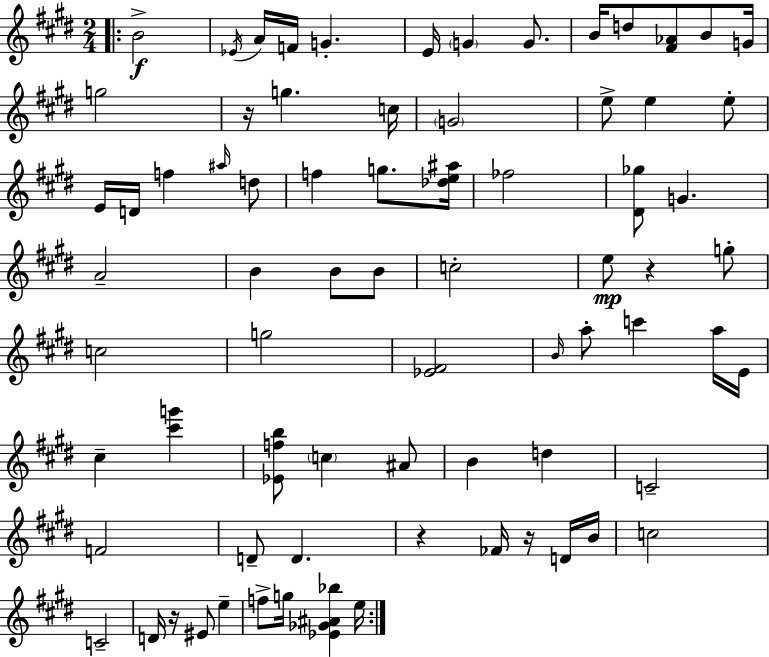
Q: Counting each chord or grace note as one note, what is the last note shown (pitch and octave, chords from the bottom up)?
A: E5